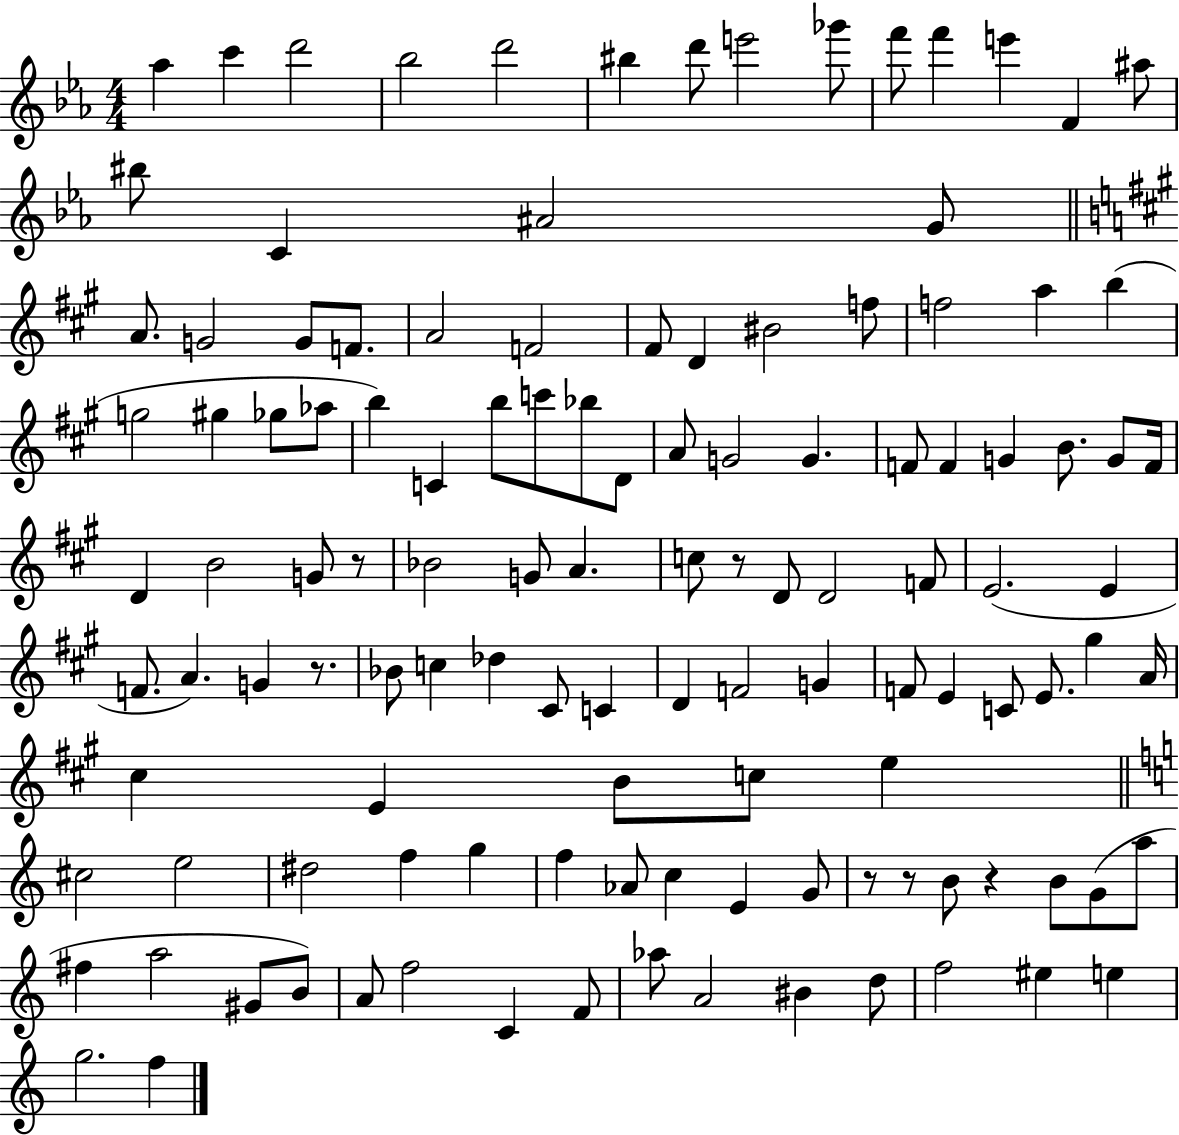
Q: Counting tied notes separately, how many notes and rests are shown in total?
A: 121